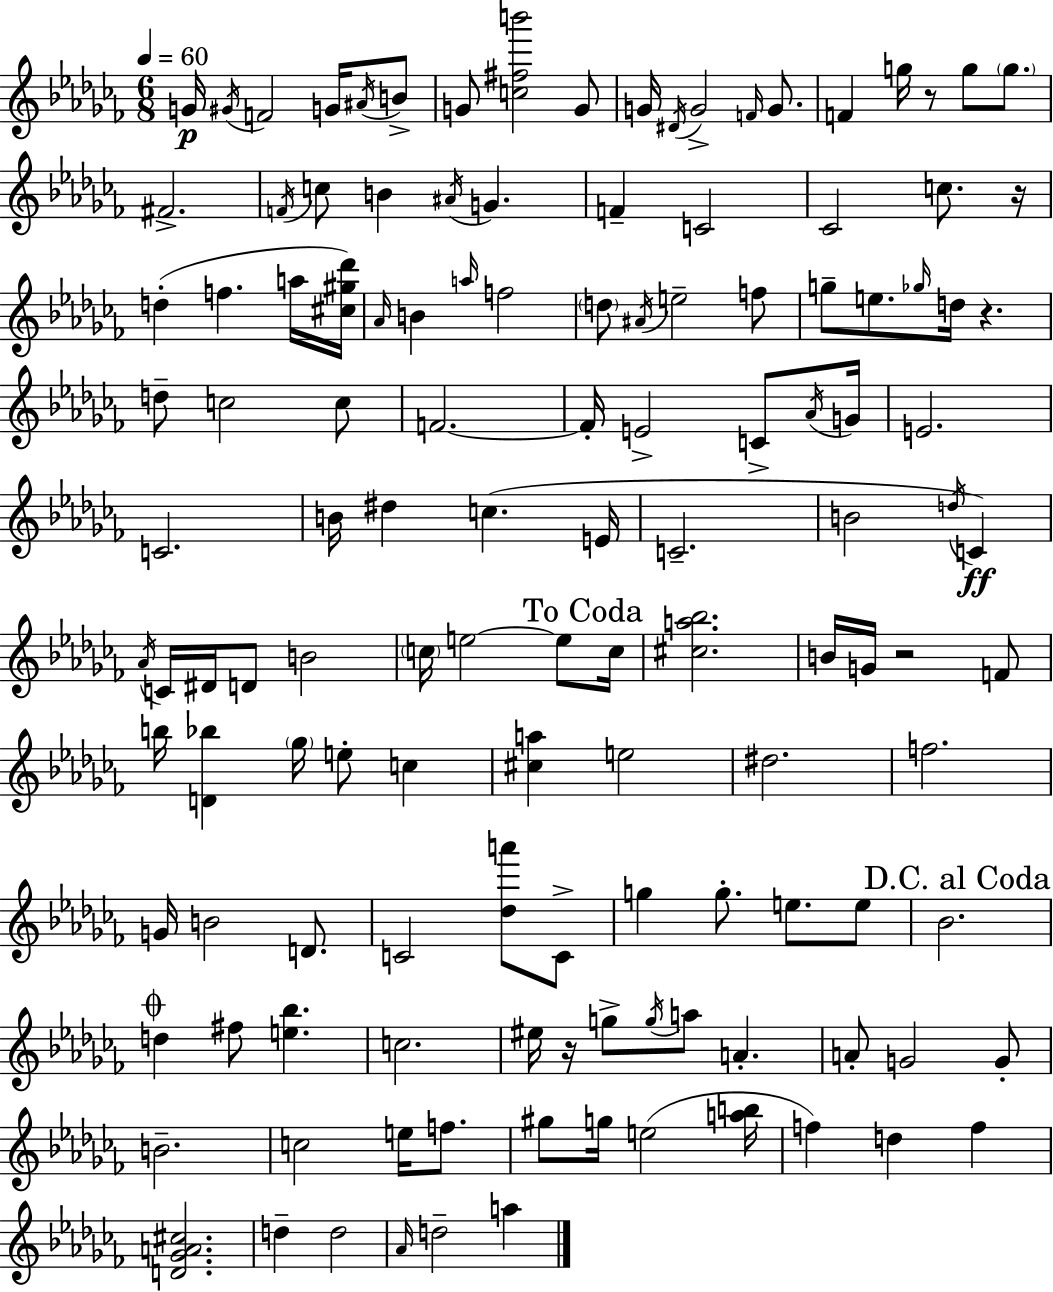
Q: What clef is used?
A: treble